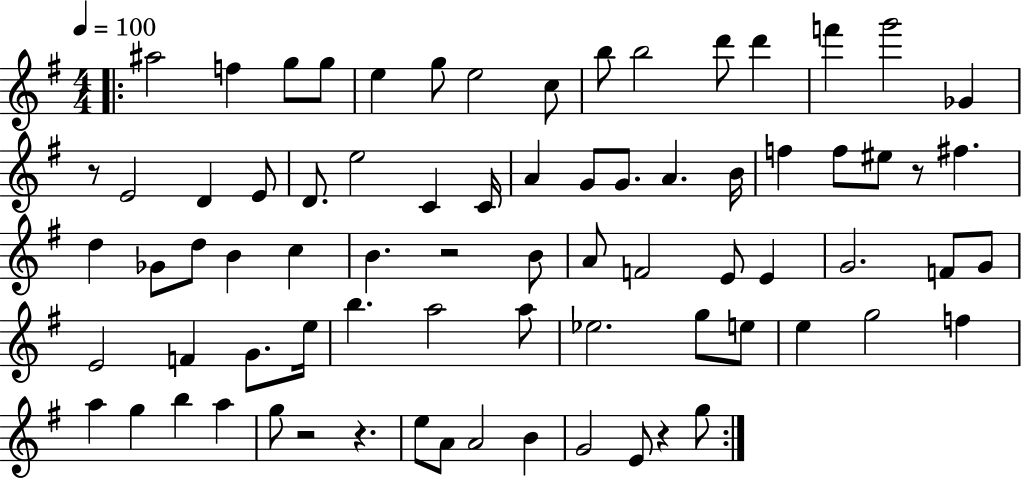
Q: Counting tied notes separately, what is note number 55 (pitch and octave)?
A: E5